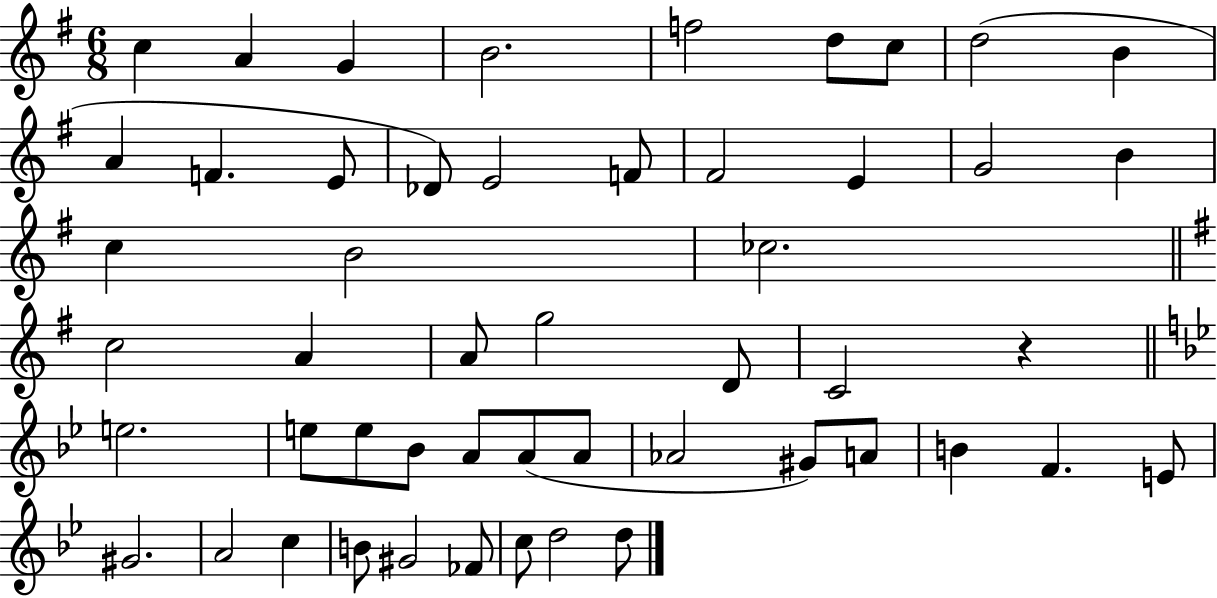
X:1
T:
M:6/8
L:1/8
K:G
c2 A2 G2 | B6 | =f4 d c | (d4 B2 |
A2 =F3 E | _D) E4 =F | F4 E2 | G4 B2 |
c2 B4 | _c6 ||
K:G
c4 A2 | A g4 D | C4 z2 ||
K:Gm
=e6 | =e =e B A (A A | _A4 ^G) =A | =B2 F3 =E |
^G6 | A4 c2 | =B ^G4 _F | c d4 d |]